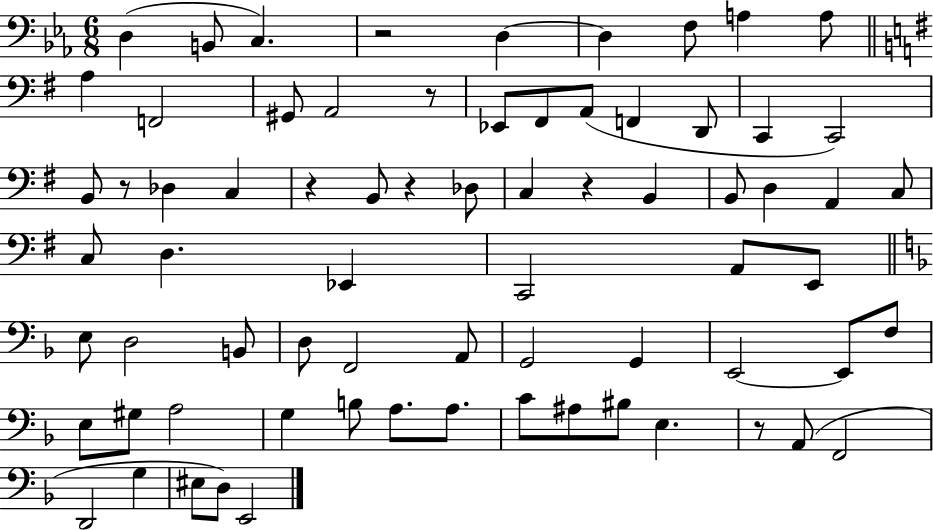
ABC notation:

X:1
T:
M:6/8
L:1/8
K:Eb clef=bass
(D,2 =B,, C,3) | z4 D,2- | D,2 F, =A,2 =A, ||
K:G clef=bass
A,2 =F,,4 | ^G,, A,,4 z | _E,, F,, (A,, =F,,2 D,, | C,,2 C,,4) |
B,, z _D,2 C,2 | z2 B,, z2 _D, | C,2 z2 B,,2 | B,, D,2 A,,2 C, |
C, D,3 _E,,2 | C,,4 A,, E,, ||
K:F clef=bass
E, D,4 =B,, | D, F,,4 A,, | G,,4 G,,2 | E,,4- E,, F, |
E, ^G, A,4 | G,2 =B, A,3/2 A,3/2 | C ^A, ^B, E,3 | z (A,, F,,4 |
D,,4 G,2 | ^E, D,) =E,,4 |]